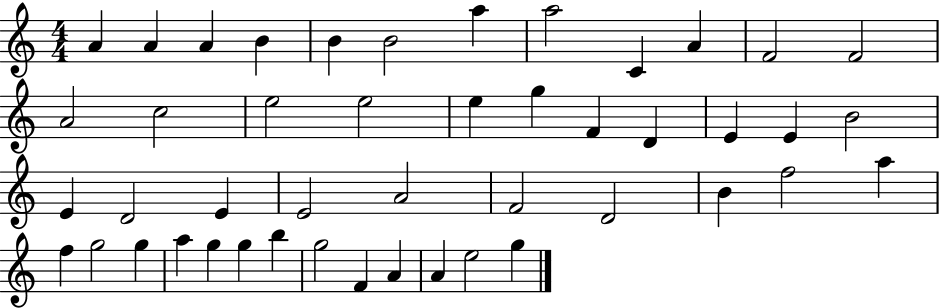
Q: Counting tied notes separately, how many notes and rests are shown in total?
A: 46